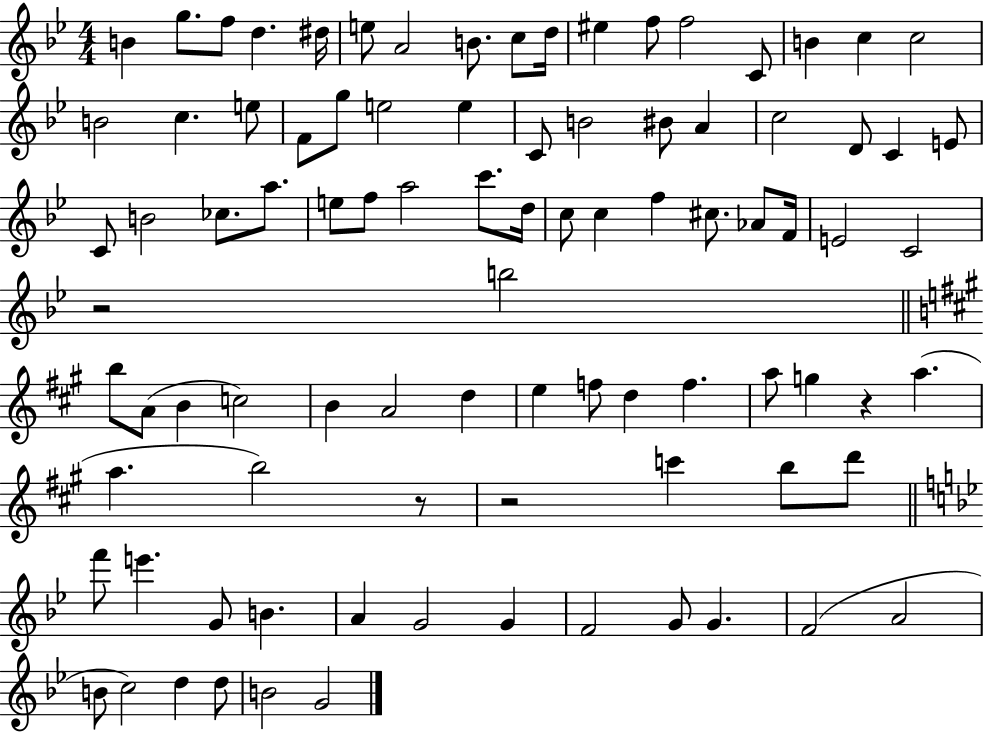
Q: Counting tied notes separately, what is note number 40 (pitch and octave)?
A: C6